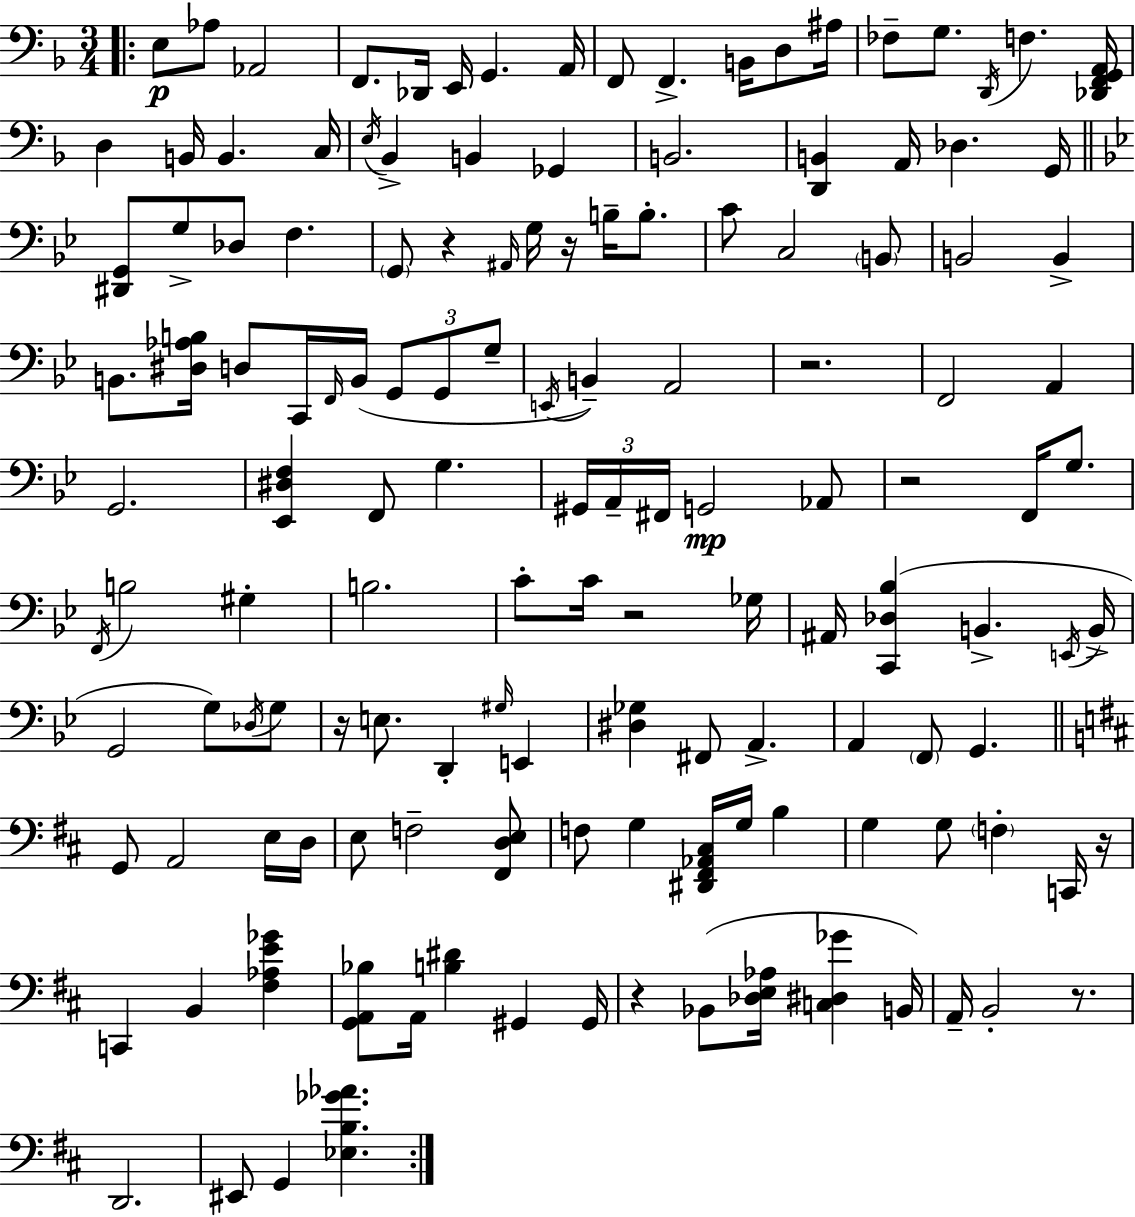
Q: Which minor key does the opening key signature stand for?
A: D minor